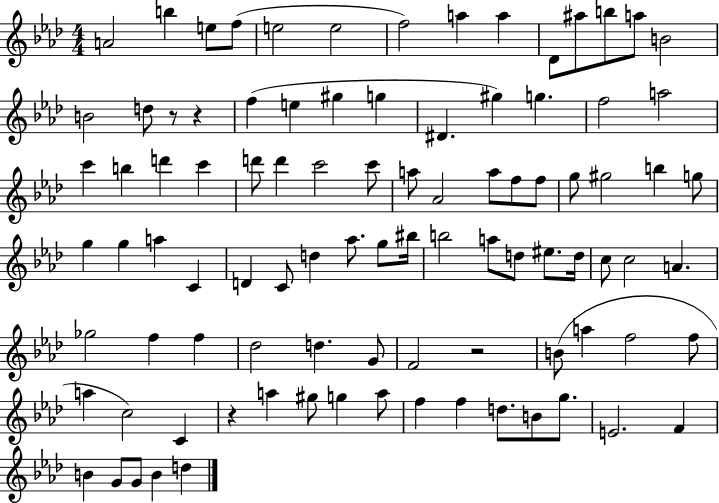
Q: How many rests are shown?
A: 4